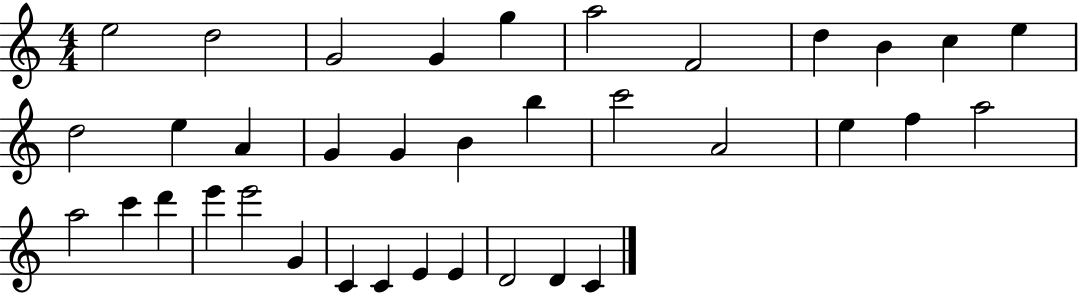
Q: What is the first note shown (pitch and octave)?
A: E5